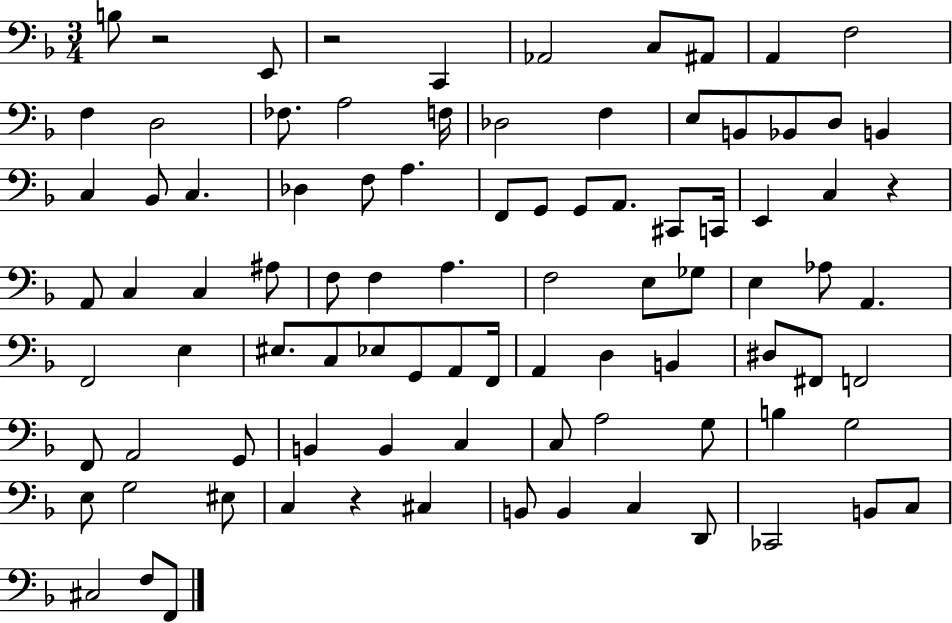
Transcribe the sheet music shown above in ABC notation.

X:1
T:
M:3/4
L:1/8
K:F clef=bass
=B, z4 E,, | z4 C,,2 | _A,,4 C, ^A,, | A,,2 F,4 |
F,2 D,4 | _F,3/2 A,4 =F,/2 | _D,4 F,2 | E, =B,, _B,, D, =B,,2 |
C,2 B,, C,3 | _D,2 F, A,3 | F,, G,, G,, A,,3/2 ^C,, =C,,/2 | E,,2 C,2 z2 |
A,, C,2 C,2 ^A, | F, F,2 A,3 | F,4 E, _G, | E,2 _A, =A,,3 |
F,,4 E,2 | ^E,3/2 C, _E, G,, A,, F,,/2 | A,,2 D,2 =B,,2 | ^D, ^F,, =F,,4 |
F,, A,,4 G,, | =B,,2 =B,,2 C,2 | C, A,4 G, | =B,2 G,4 |
E, G,4 ^E, | C,2 z2 ^C,2 | =B,, =B,,2 C,2 D,, | _C,,4 =B,, =C, |
^C,4 F, F,, |]